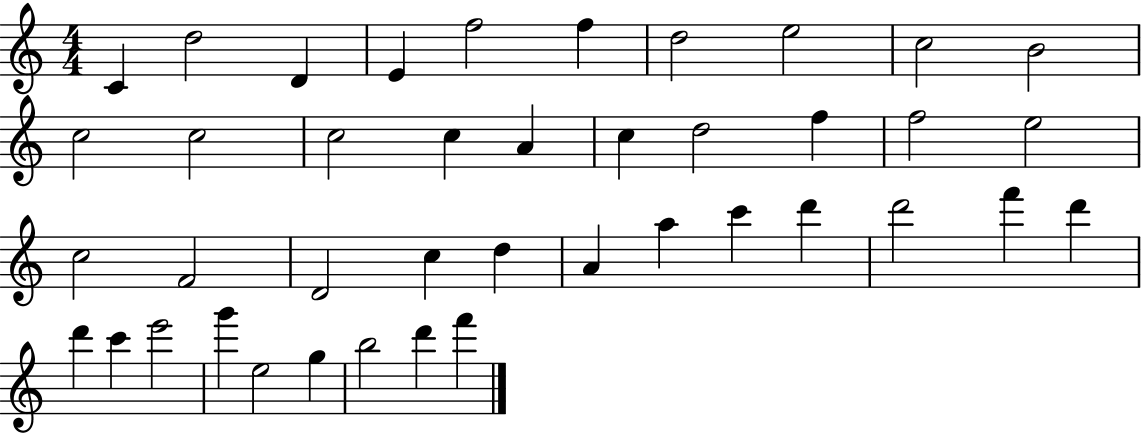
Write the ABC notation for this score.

X:1
T:
M:4/4
L:1/8
K:C
C2 d4 D2 | E2 f4 f2 | d4 e4 | c4 B4 |
c4 c4 | c4 c2 A2 | c2 d4 f2 | f4 e4 |
c4 F4 | D4 c2 d2 | A2 a2 c'2 d'2 | d'4 f'2 d'2 |
d'2 c'2 e'4 | g'2 e4 g2 | b4 d'2 f'2 |]